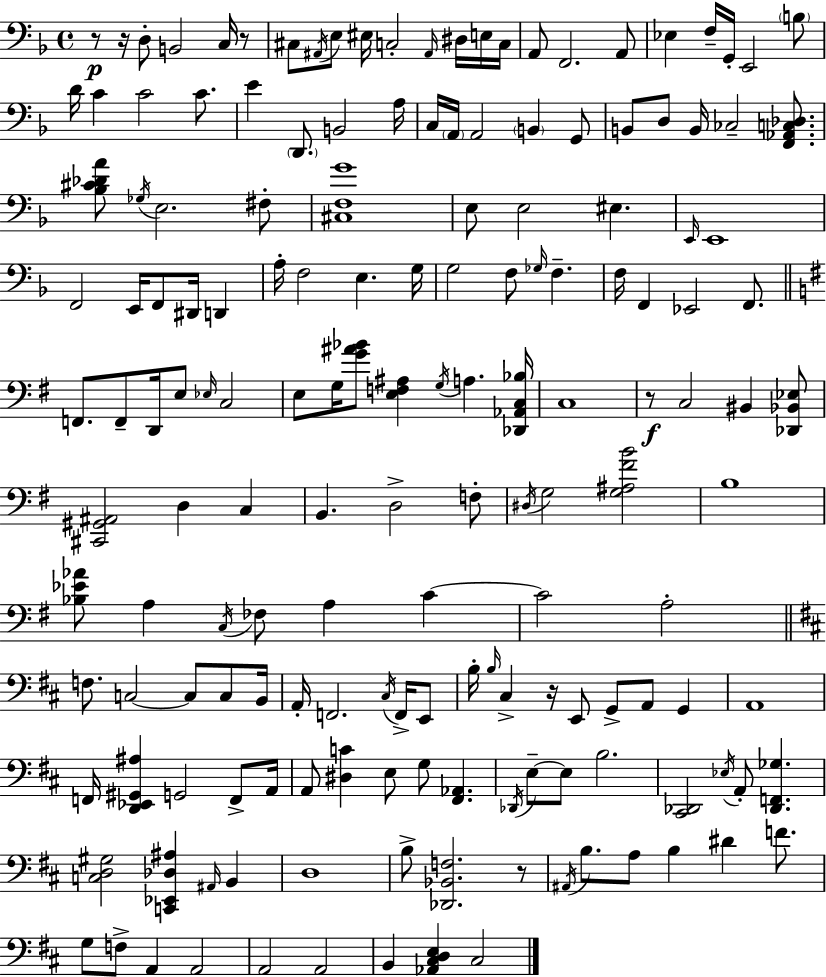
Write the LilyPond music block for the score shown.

{
  \clef bass
  \time 4/4
  \defaultTimeSignature
  \key f \major
  r8\p r16 d8-. b,2 c16 r8 | cis8 \acciaccatura { ais,16 } e8 eis16 c2-. \grace { ais,16 } dis16 e16 c16 | a,8 f,2. a,8 | ees4 f16-- g,16-. e,2 \parenthesize b8 | \break d'16 c'4 c'2 c'8. | e'4 \parenthesize d,8. b,2 a16 | c16 \parenthesize a,16 a,2 \parenthesize b,4 g,8 | b,8 d8 b,16 ces2-- <f, aes, c des>8. | \break <bes cis' des' a'>8 \acciaccatura { ges16 } e2. fis8-. | <cis f g'>1 | e8 e2 eis4. | \grace { e,16 } e,1 | \break f,2 e,16 f,8 dis,16 d,4 | a16-. f2 e4. g16 | g2 f8 \grace { ges16 } f4.-- | f16 f,4 ees,2 f,8. | \break \bar "||" \break \key g \major f,8. f,8-- d,16 e8 \grace { ees16 } c2 | e8 g16 <g' ais' bes'>8 <e f ais>4 \acciaccatura { g16 } a4. <des, aes, c bes>16 | c1 | r8\f c2 bis,4 <des, bes, ees>8 | \break <cis, gis, ais,>2 d4 c4 | b,4. d2-> f8-. | \acciaccatura { dis16 } g2 <g ais fis' b'>2 | b1 | \break <bes ees' aes'>8 a4 \acciaccatura { c16 } fes8 a4 c'4~ | c'2 a2-. | \bar "||" \break \key b \minor f8. c2~ c8 c8 b,16 | a,16-. f,2. \acciaccatura { cis16 } f,16-> e,8 | b16-. \grace { b16 } cis4-> r16 e,8 g,8-> a,8 g,4 | a,1 | \break f,16 <d, ees, gis, ais>4 g,2 f,8-> a,16 | a,8 <dis c'>4 e8 g8 <fis, aes,>4. | \acciaccatura { des,16 } e8--~ e8 b2. | <cis, des,>2 \acciaccatura { ees16 } a,8-. <des, f, ges>4. | \break <c d gis>2 <c, ees, des ais>4 \grace { ais,16 } b,4 | d1 | b8-> <des, bes, f>2. r8 | \acciaccatura { ais,16 } b8. a8 b4 dis'4 f'8. | \break g8 f8-> a,4 a,2 | a,2 a,2 | b,4 <aes, cis d e>4 cis2 | \bar "|."
}